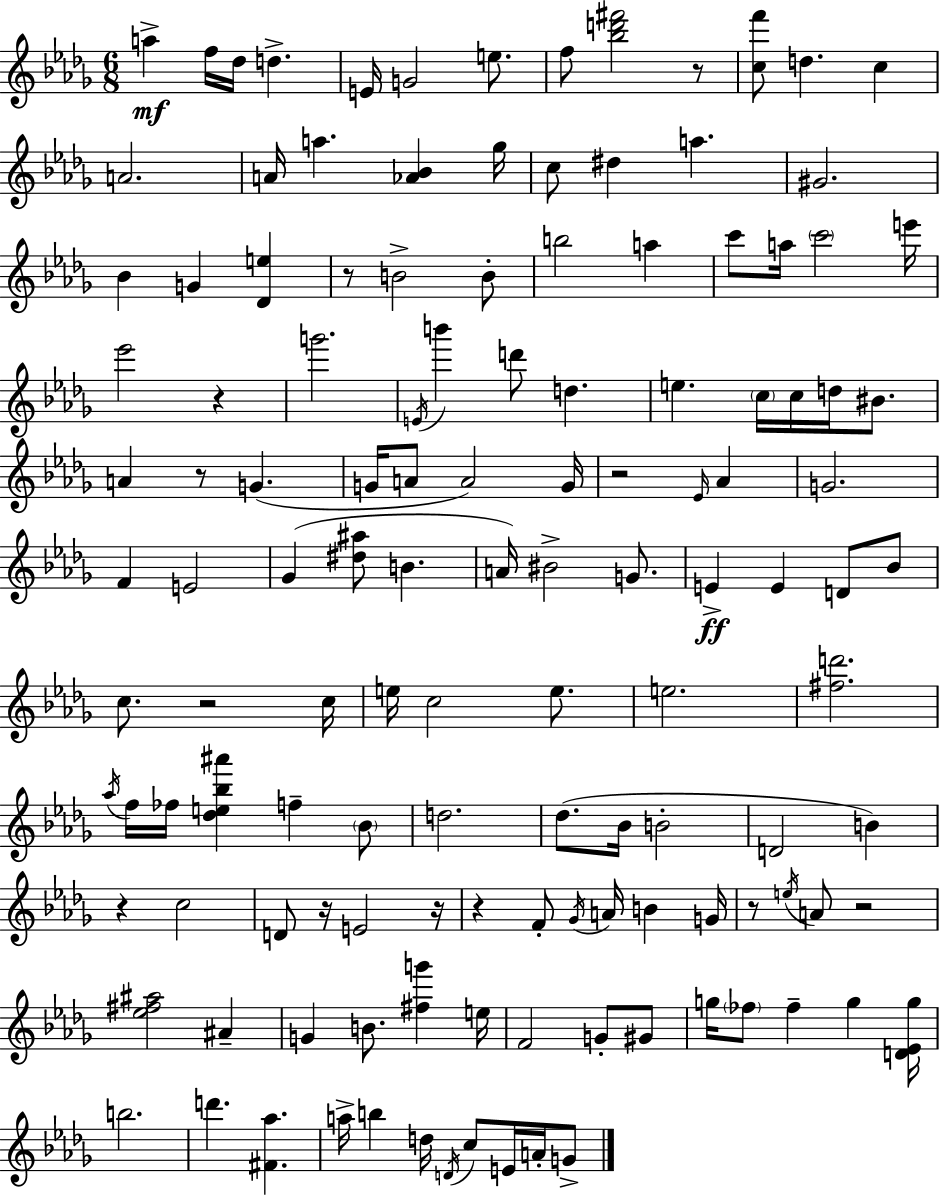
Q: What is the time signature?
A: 6/8